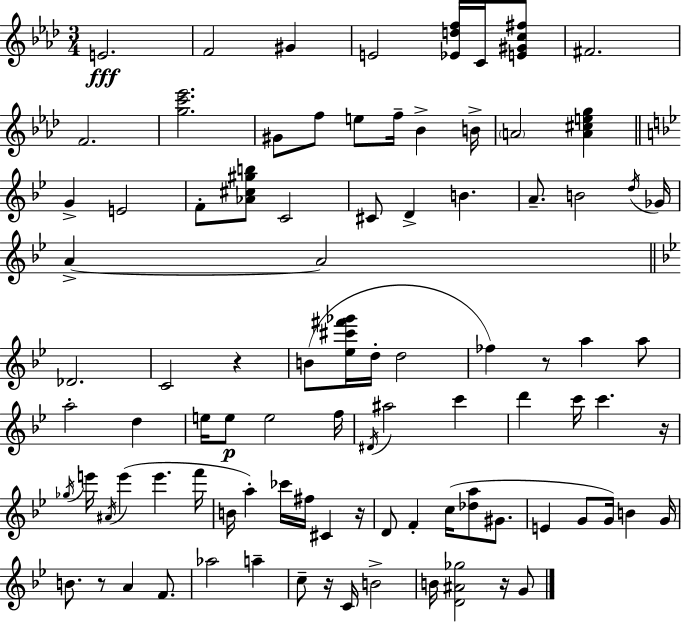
E4/h. F4/h G#4/q E4/h [Eb4,D5,F5]/s C4/s [E4,G#4,C5,F#5]/e F#4/h. F4/h. [G5,C6,Eb6]/h. G#4/e F5/e E5/e F5/s Bb4/q B4/s A4/h [A4,C#5,E5,G5]/q G4/q E4/h F4/e [Ab4,C#5,G#5,B5]/e C4/h C#4/e D4/q B4/q. A4/e. B4/h {D5/s} Gb4/s A4/q A4/h Db4/h. C4/h R/q B4/e [Eb5,C#6,F#6,Gb6]/s D5/s D5/h Fb5/q R/e A5/q A5/e A5/h D5/q E5/s E5/e E5/h F5/s {D#4/s} A#5/h C6/q D6/q C6/s C6/q. R/s {Gb5/s} E6/s {A#4/s} E6/q E6/q. F6/s B4/s A5/q Cb6/s F#5/s C#4/q R/s D4/e F4/q C5/s [Db5,A5]/e G#4/e. E4/q G4/e G4/s B4/q G4/s B4/e. R/e A4/q F4/e. Ab5/h A5/q C5/e R/s C4/s B4/h B4/s [D4,A#4,Gb5]/h R/s G4/e